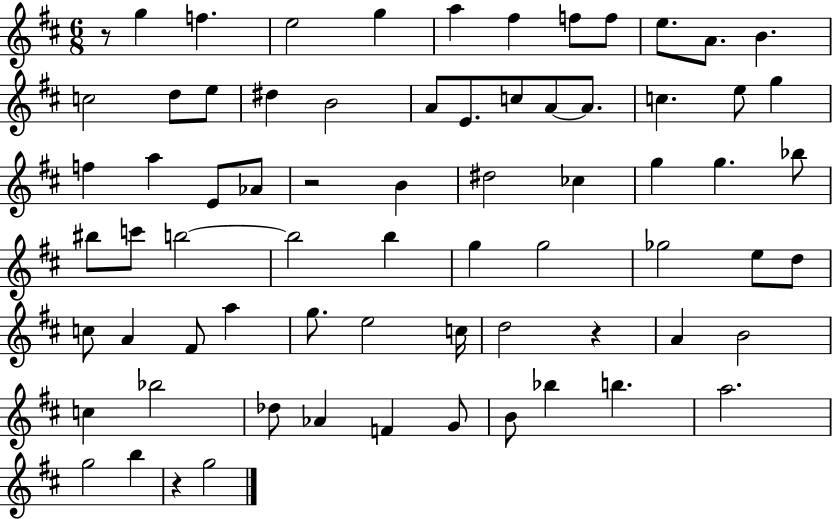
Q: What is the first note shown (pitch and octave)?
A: G5